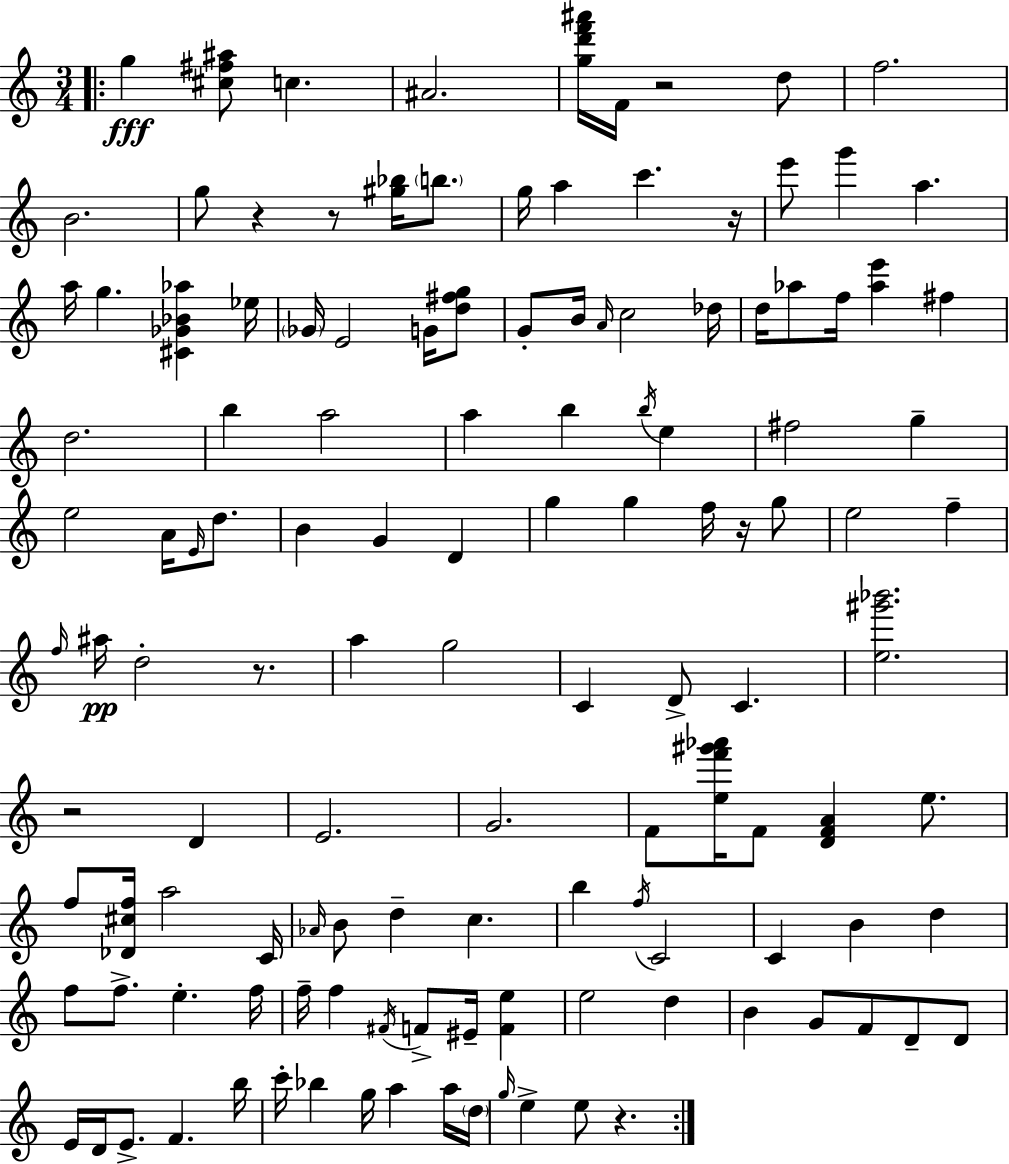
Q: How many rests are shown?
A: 8